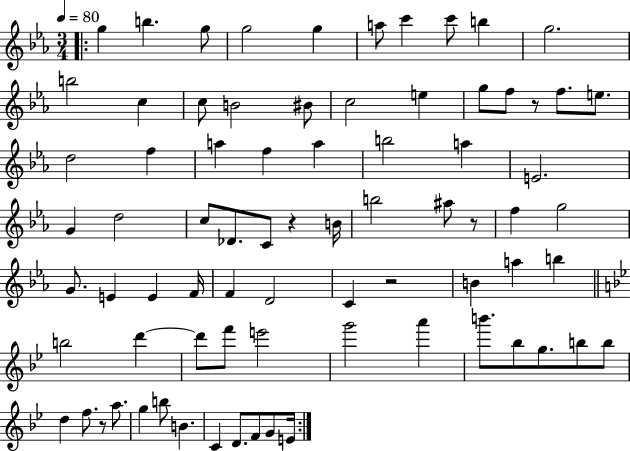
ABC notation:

X:1
T:
M:3/4
L:1/8
Q:1/4=80
K:Eb
|: g2 =b3 g | g4 g2 | =a c'2 c' =b2 | g6 |
=b4 c2 | c =B4 ^B | c4 =e2 | g f z f3/2 =e3/2 |
d4 f2 | =a2 f2 =a2 | =b4 =a2 | =E6 |
G2 d4 | c _D3/2 C z2 =B/2 | =b4 ^a z | f2 g4 |
G3/2 =E2 =E2 F/2 | F2 D4 | C2 z4 | =B2 =a2 =b2 ||
K:Bb
=b4 d'2- | d' f' =e'4 | g'4 a'2 | =b'3/2 _b g3/2 =b =b |
d2 f3/2 z a3/2 | g2 =b =B3 | C2 D3/2 F G =E/2 :|